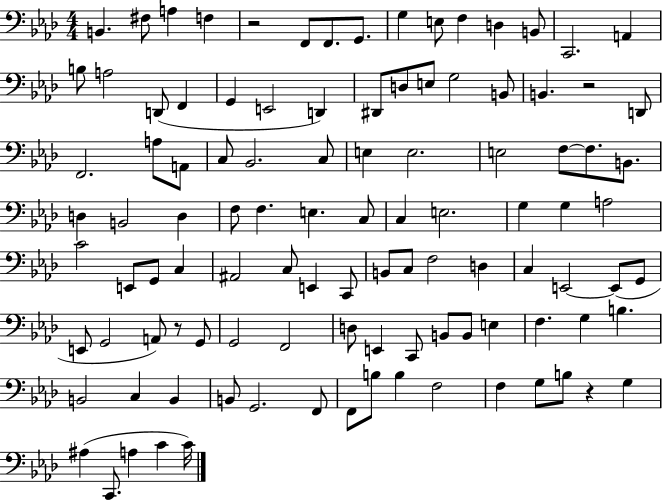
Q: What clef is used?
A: bass